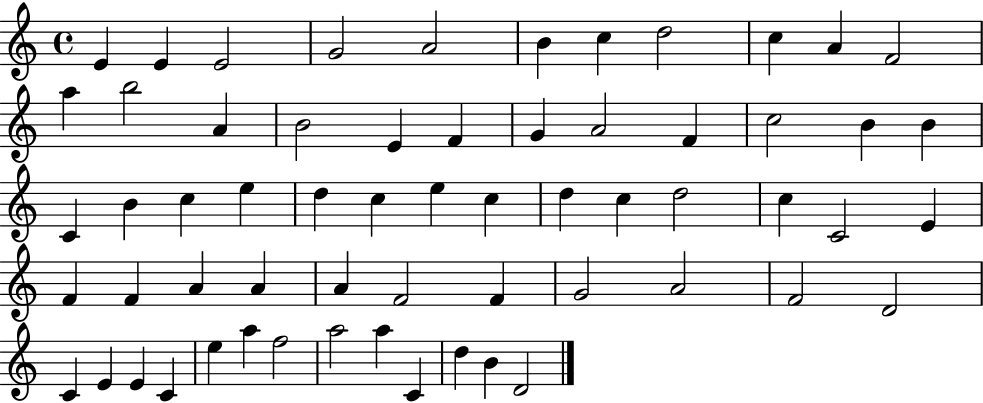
{
  \clef treble
  \time 4/4
  \defaultTimeSignature
  \key c \major
  e'4 e'4 e'2 | g'2 a'2 | b'4 c''4 d''2 | c''4 a'4 f'2 | \break a''4 b''2 a'4 | b'2 e'4 f'4 | g'4 a'2 f'4 | c''2 b'4 b'4 | \break c'4 b'4 c''4 e''4 | d''4 c''4 e''4 c''4 | d''4 c''4 d''2 | c''4 c'2 e'4 | \break f'4 f'4 a'4 a'4 | a'4 f'2 f'4 | g'2 a'2 | f'2 d'2 | \break c'4 e'4 e'4 c'4 | e''4 a''4 f''2 | a''2 a''4 c'4 | d''4 b'4 d'2 | \break \bar "|."
}